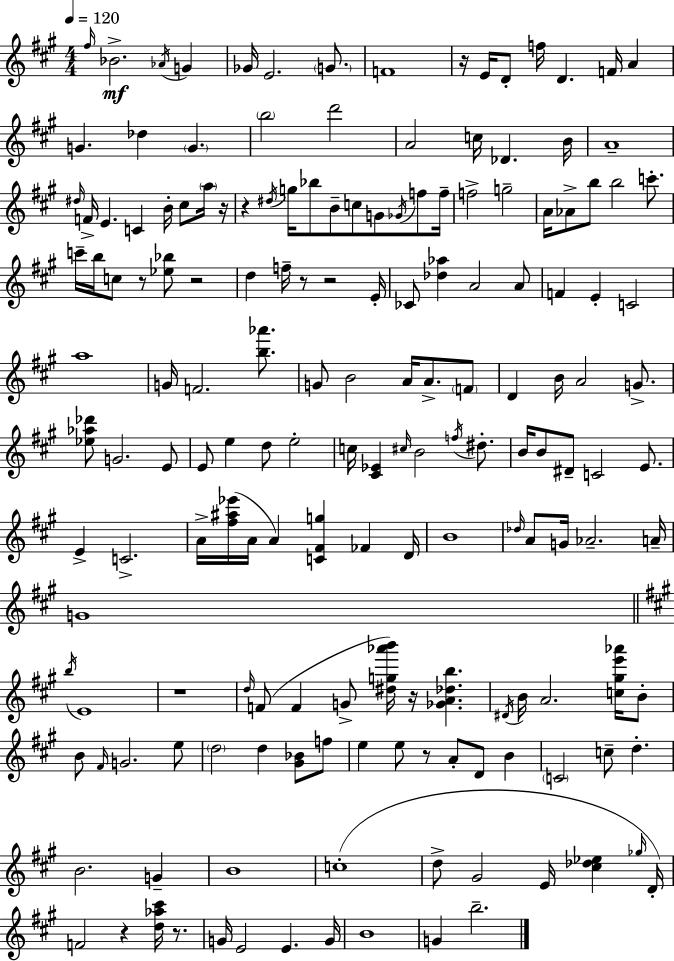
{
  \clef treble
  \numericTimeSignature
  \time 4/4
  \key a \major
  \tempo 4 = 120
  \grace { fis''16 }\mf bes'2.-> \acciaccatura { aes'16 } g'4 | ges'16 e'2. \parenthesize g'8. | f'1 | r16 e'16 d'8-. f''16 d'4. f'16 a'4 | \break g'4. des''4 \parenthesize g'4. | \parenthesize b''2 d'''2 | a'2 c''16 des'4. b'16 | a'1-- | \break \grace { dis''16 } f'16-> e'4. c'4 b'16-. cis''8 \parenthesize a''16 r16 | r4 \acciaccatura { dis''16 } g''16 bes''8 b'8-- c''8 g'8 \acciaccatura { ges'16 } f''8 f''16-- | f''2-> g''2-- | a'16 aes'8-> b''8 b''2 c'''8.-. | \break c'''16-- b''16 c''8 r8 <ees'' bes''>8 r2 | d''4 f''16-- r8 r2 e'16-. | ces'8 <des'' aes''>4 a'2 a'8 | f'4 e'4-. c'2 | \break a''1 | g'16 f'2. <b'' aes'''>8. | g'8 b'2 a'16 a'8.-> \parenthesize f'8 | d'4 b'16 a'2 g'8.-> | \break <ees'' aes'' des'''>8 g'2. e'8 | e'8 e''4 d''8 e''2-. | c''16 <cis' ees'>4 \grace { cis''16 } b'2 \acciaccatura { f''16 } dis''8.-. | b'16 b'8 dis'8-- c'2 e'8. | \break e'4-> c'2.-> | a'16-> <fis'' ais'' ees'''>16( a'16 a'4) <c' fis' g''>4 fes'4 d'16 | b'1 | \grace { des''16 } a'8 g'16 aes'2.-- a'16-- | \break g'1 | \bar "||" \break \key a \major \acciaccatura { b''16 } e'1 | r1 | \grace { d''16 }( f'8 f'4 g'8-> <dis'' g'' aes''' b'''>16) r16 <ges' a' des'' b''>4. | \acciaccatura { dis'16 } b'16 a'2. <c'' gis'' e''' aes'''>16 b'8-. | \break b'8 \grace { fis'16 } g'2. e''8 | \parenthesize d''2 d''4 <gis' bes'>8 f''8 | e''4 e''8 r8 a'8-. d'8 b'4 | \parenthesize c'2 c''8-- d''4.-. | \break b'2. g'4-- | b'1 | c''1-.( | d''8-> gis'2 e'16 <cis'' des'' ees''>4 \grace { ges''16 }) d'16-. | \break f'2 r4 <d'' aes'' cis'''>16 r8. | g'16 e'2 e'4. g'16 | b'1 | g'4 b''2.-- | \break \bar "|."
}